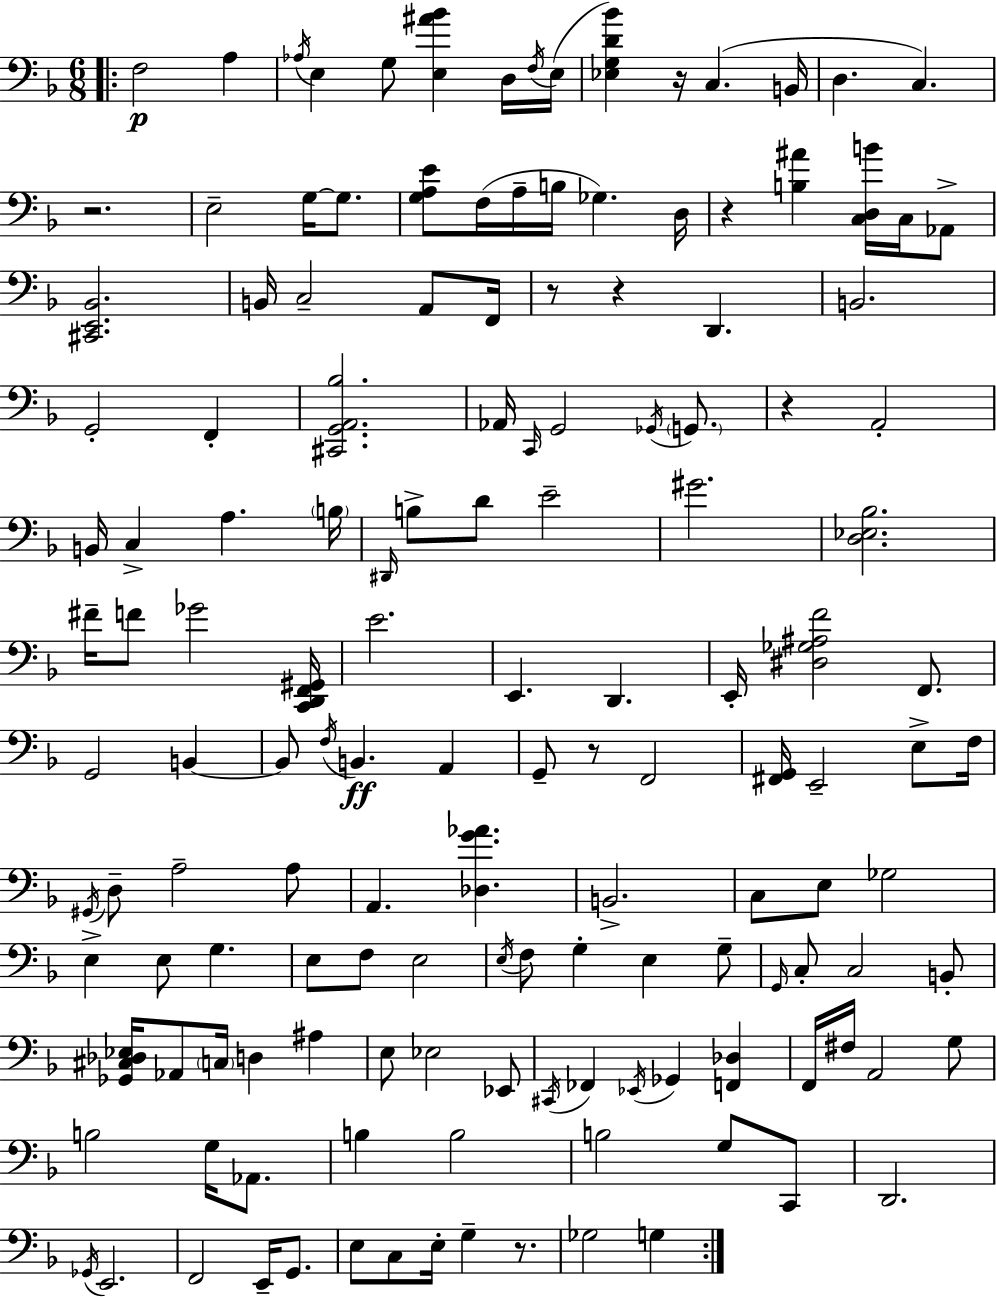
{
  \clef bass
  \numericTimeSignature
  \time 6/8
  \key d \minor
  \repeat volta 2 { \bar ".|:" f2\p a4 | \acciaccatura { aes16 } e4 g8 <e ais' bes'>4 d16 \acciaccatura { f16 }( e16 | <ees g d' bes'>4) r16 c4.( b,16 | d4. c4.) | \break r2. | e2-- g16~ g8. | <g a e'>8 f16( a16-- b16 ges4.) d16 | r4 <b ais'>4 <c d b'>16 c16 aes,8-> | \break <cis, e, bes,>2. | b,16 c2-- a,8 f,16 | r8 r4 d,4. | b,2. | \break g,2-. f,4-. | <cis, g, a, bes>2. | aes,16 \grace { c,16 } g,2 \acciaccatura { ges,16 } \parenthesize g,8. | r4 a,2-. | \break b,16 c4-> a4. \parenthesize b16 | \grace { dis,16 } b8-> d'8 e'2-- | gis'2. | <d ees bes>2. | \break fis'16-- f'8 ges'2 <c, d, f, gis,>16 | e'2. | e,4. d,4. | e,16-. <dis ges ais f'>2 f,8. | \break g,2 b,4~ | b,8 \acciaccatura { f16 }\ff b,4. a,4 | g,8-- r8 f,2 | <fis, g,>16 e,2-- e8-> f16 | \break \acciaccatura { gis,16 } d8-- a2-- a8 | a,4. <des g' aes'>4. | b,2.-> | c8 e8 ges2 | \break e4-> e8 g4. | e8 f8 e2 | \acciaccatura { e16 } f8 g4-. e4 g8-- | \grace { g,16 } c8-. c2 b,8-. | \break <ges, cis des ees>16 aes,8 \parenthesize c16 d4 ais4 | e8 ees2 ees,8 | \acciaccatura { cis,16 } fes,4 \acciaccatura { ees,16 } ges,4 <f, des>4 | f,16 fis16 a,2 g8 | \break b2 g16 aes,8. | b4 b2 | b2 g8 c,8 | d,2. | \break \acciaccatura { ges,16 } e,2. | f,2 e,16-- g,8. | e8 c8 e16-. g4-- r8. | ges2 g4 | \break }
}